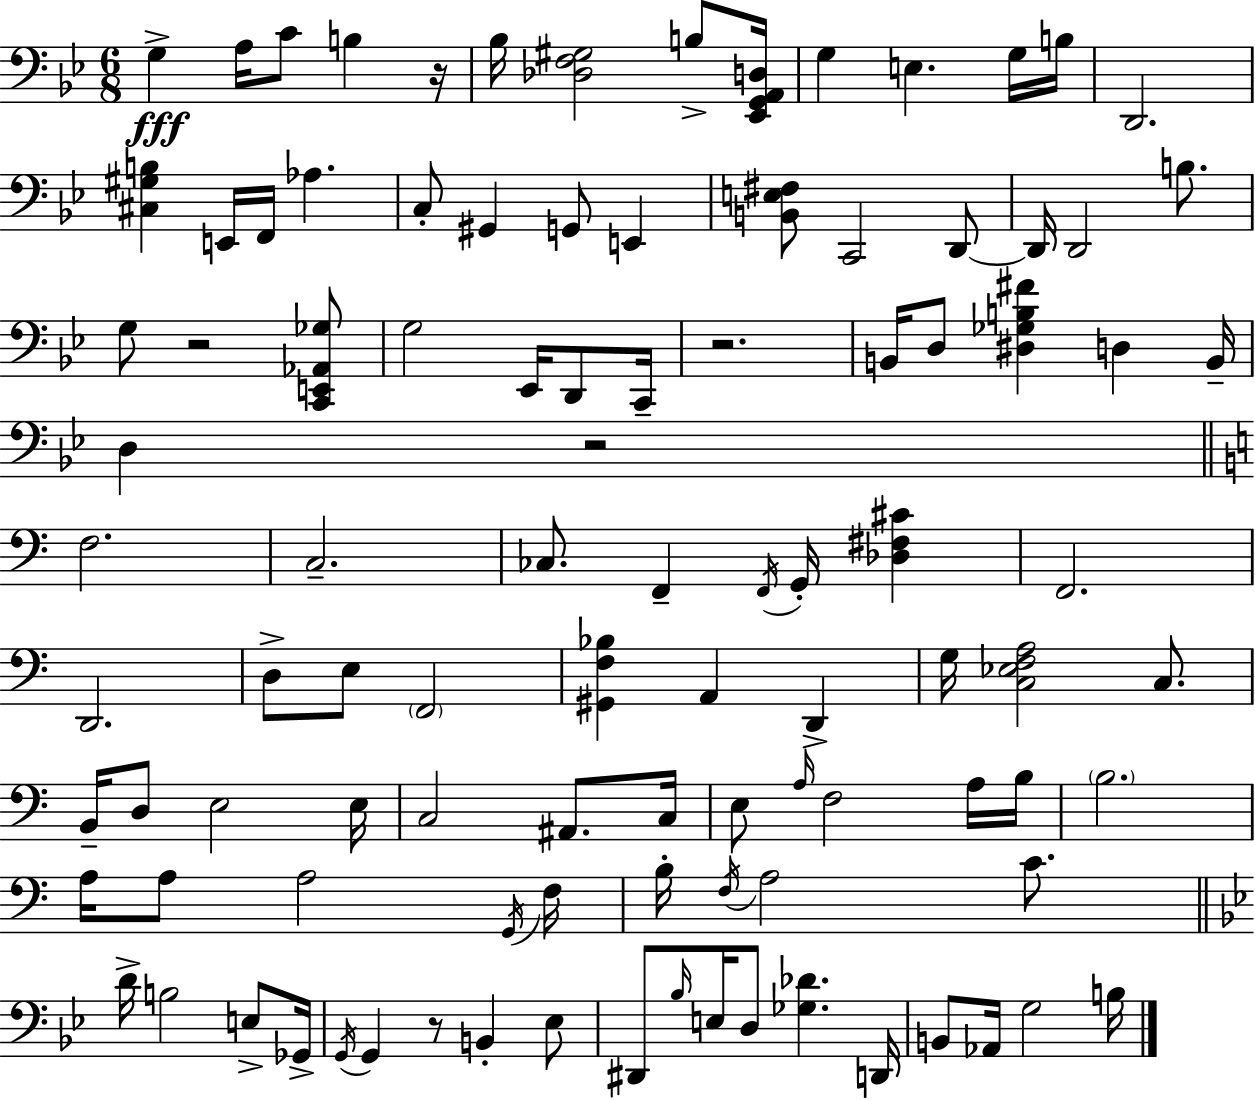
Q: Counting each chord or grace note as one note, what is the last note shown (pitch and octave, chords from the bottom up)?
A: B3